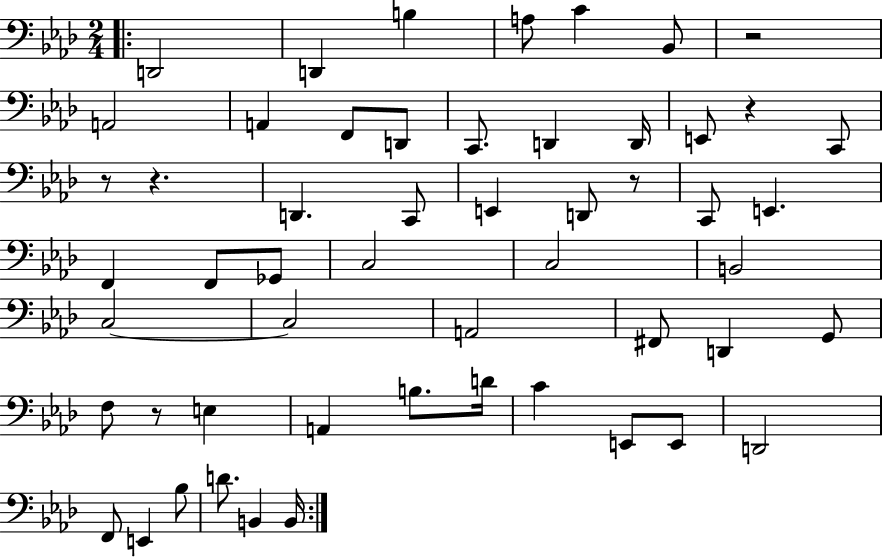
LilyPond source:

{
  \clef bass
  \numericTimeSignature
  \time 2/4
  \key aes \major
  \repeat volta 2 { \bar ".|:" d,2 | d,4 b4 | a8 c'4 bes,8 | r2 | \break a,2 | a,4 f,8 d,8 | c,8. d,4 d,16 | e,8 r4 c,8 | \break r8 r4. | d,4. c,8 | e,4 d,8 r8 | c,8 e,4. | \break f,4 f,8 ges,8 | c2 | c2 | b,2 | \break c2~ | c2 | a,2 | fis,8 d,4 g,8 | \break f8 r8 e4 | a,4 b8. d'16 | c'4 e,8 e,8 | d,2 | \break f,8 e,4 bes8 | d'8. b,4 b,16 | }
}